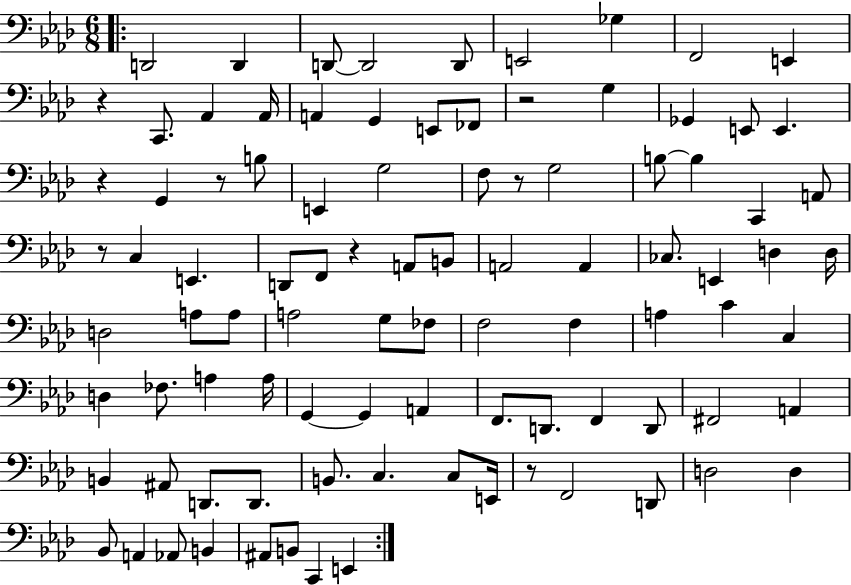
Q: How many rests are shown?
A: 8